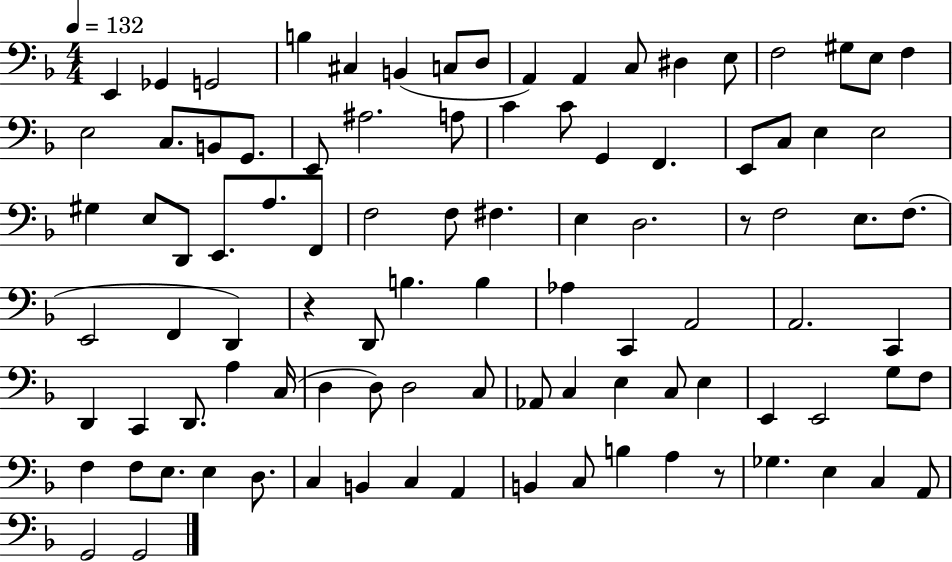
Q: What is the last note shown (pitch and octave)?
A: G2